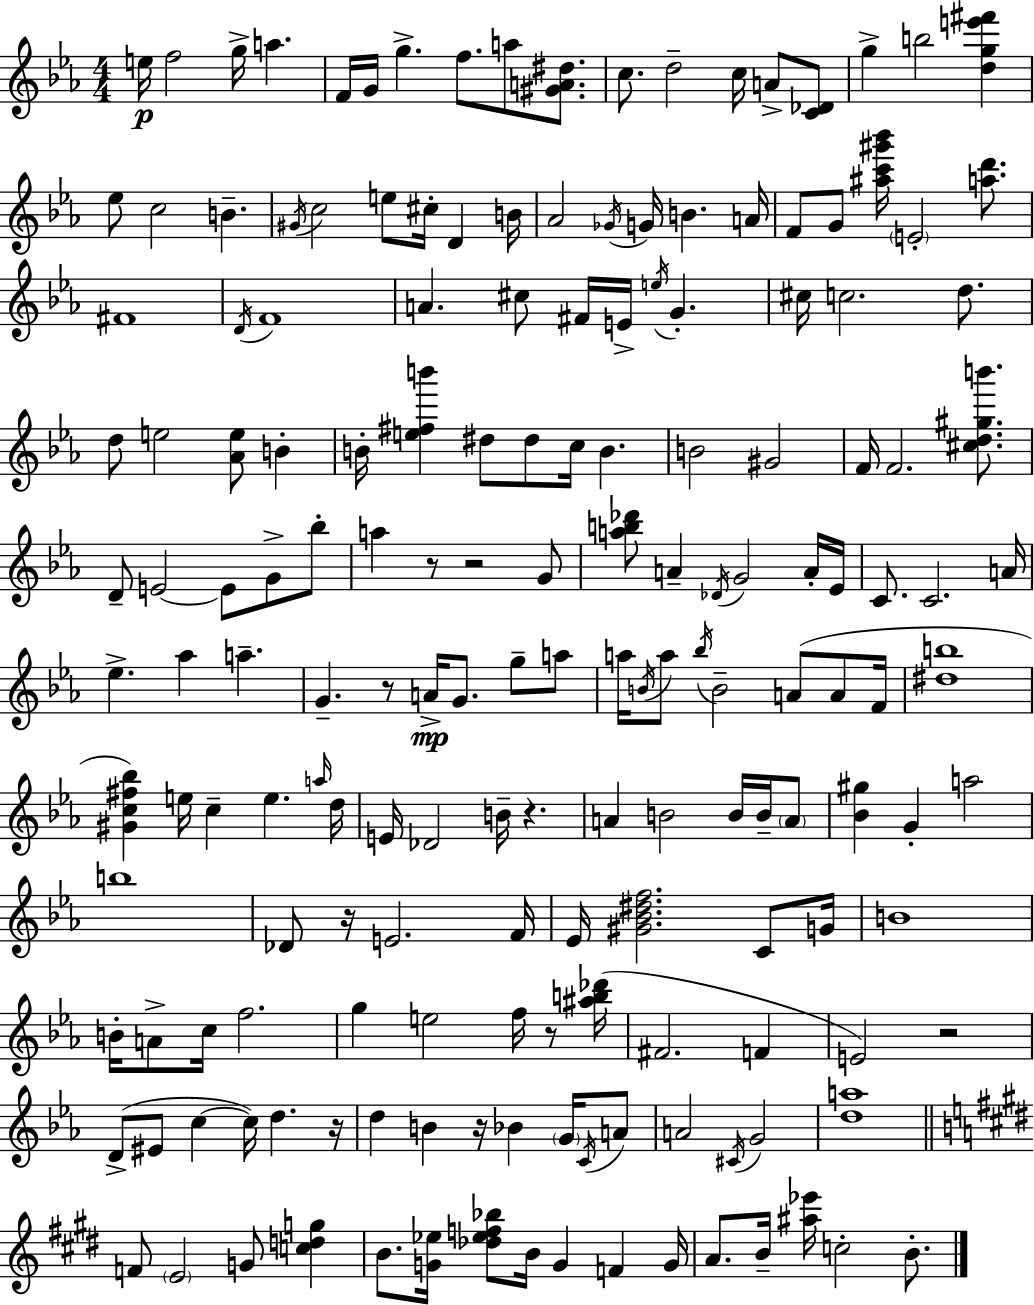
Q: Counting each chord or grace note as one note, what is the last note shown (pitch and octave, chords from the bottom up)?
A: B4